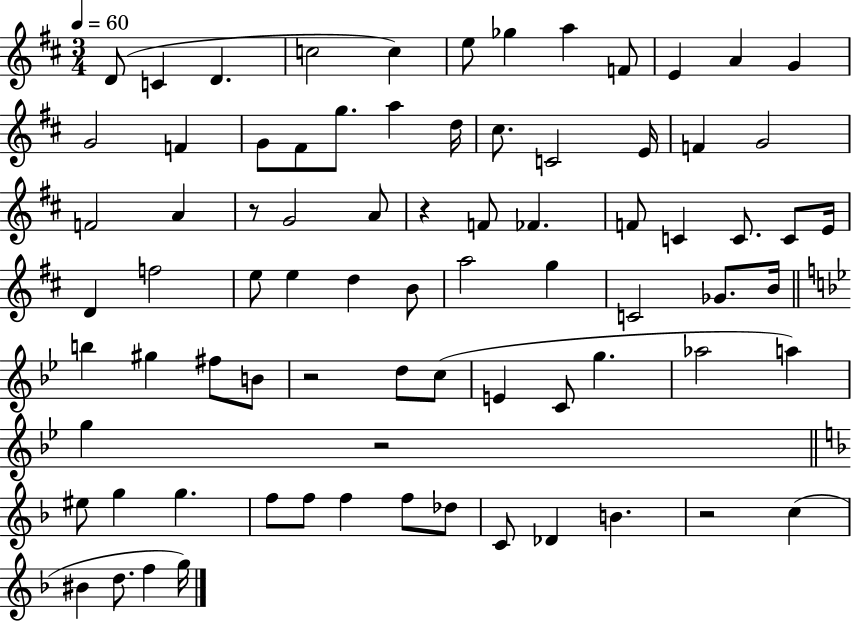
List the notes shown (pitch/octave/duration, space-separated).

D4/e C4/q D4/q. C5/h C5/q E5/e Gb5/q A5/q F4/e E4/q A4/q G4/q G4/h F4/q G4/e F#4/e G5/e. A5/q D5/s C#5/e. C4/h E4/s F4/q G4/h F4/h A4/q R/e G4/h A4/e R/q F4/e Fb4/q. F4/e C4/q C4/e. C4/e E4/s D4/q F5/h E5/e E5/q D5/q B4/e A5/h G5/q C4/h Gb4/e. B4/s B5/q G#5/q F#5/e B4/e R/h D5/e C5/e E4/q C4/e G5/q. Ab5/h A5/q G5/q R/h E#5/e G5/q G5/q. F5/e F5/e F5/q F5/e Db5/e C4/e Db4/q B4/q. R/h C5/q B#4/q D5/e. F5/q G5/s